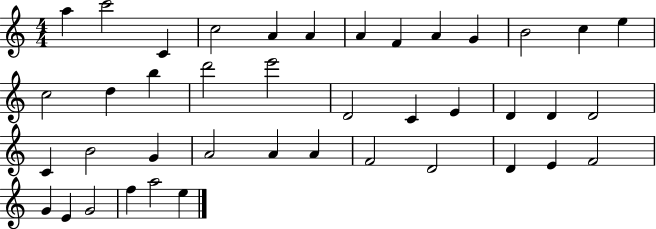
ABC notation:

X:1
T:
M:4/4
L:1/8
K:C
a2 c'4 C2 | c4 A2 A2 | A2 F2 A2 G2 | B4 c2 e2 |
c4 d2 b2 | d'4 e'4 | D4 C2 E2 | D2 D2 D4 |
C2 B4 G2 | A4 A2 A2 | F4 D4 | D2 E2 F4 |
G2 E2 G4 | f2 a4 e2 |]